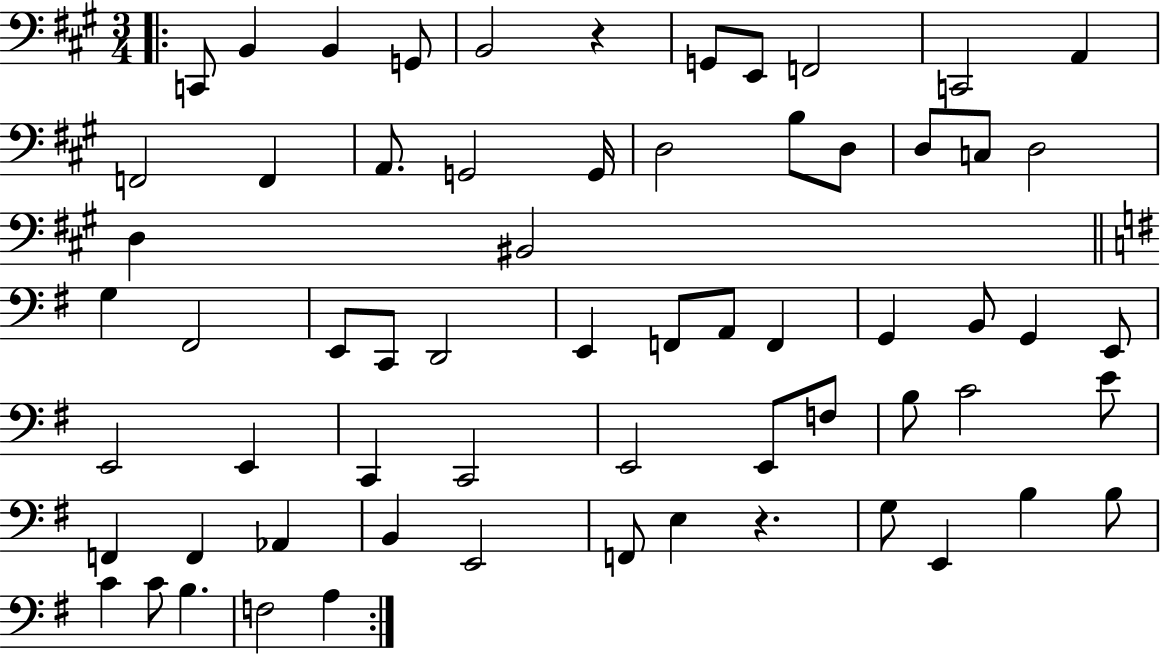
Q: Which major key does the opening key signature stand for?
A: A major